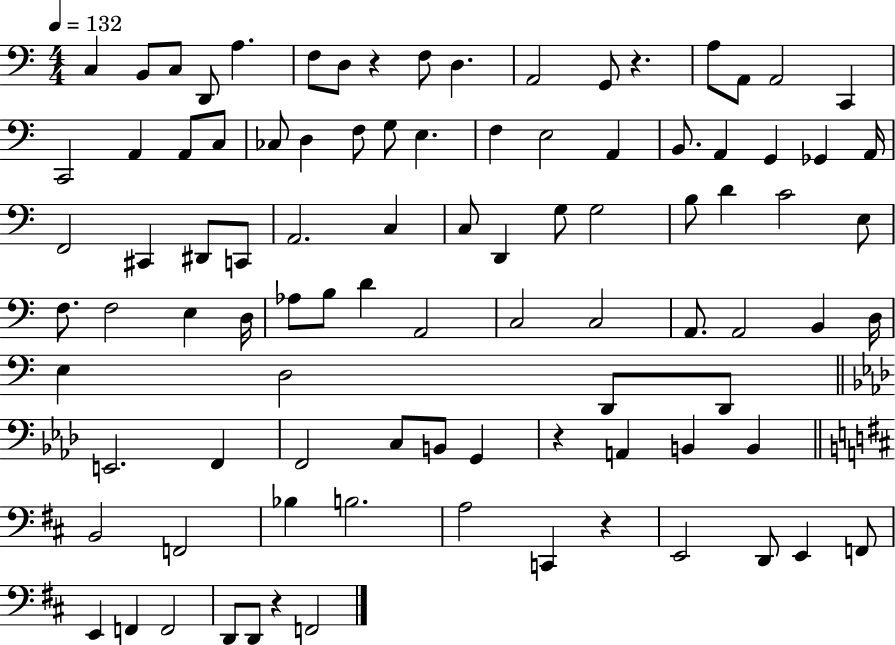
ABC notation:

X:1
T:
M:4/4
L:1/8
Q:1/4=132
K:C clef=bass
C,2 B,, C, D,, A,3 | F, D, z2 F, D,3 | A,,4 G,, z3 | A, A,, A,,4 C,,2 |
C,,4 A,,2 A,, C, | _C, D,2 F, G, E,3 | F,2 E,4 A,,2 | B,,3/2 A,,2 G,,2 _G,,2 A,,/2 |
F,,4 ^C,,2 ^D,, =C,, | A,,6 C,2 | C, D,,2 G, G,4 | B, D2 C4 E, |
F,3/2 F,4 E,2 D,/2 | _A, B, D2 =A,,4 | C,4 C,4 | A,,3/2 A,,4 B,,2 D,/2 |
E,2 D,4 D,, D,, ||
K:Ab clef=bass
=E,,6 F,,2 | F,,4 C, =B,, G,,2 | z2 =A,,2 =B,,2 =B,,2 ||
K:D clef=bass
B,,4 =F,,4 | _B,2 =B,6 | A,4 =C,,2 z2 | E,,4 D,, E,,2 =F,, |
E,,2 =F,,2 =F,,4 | D,, D,, z2 =F,,4 |]